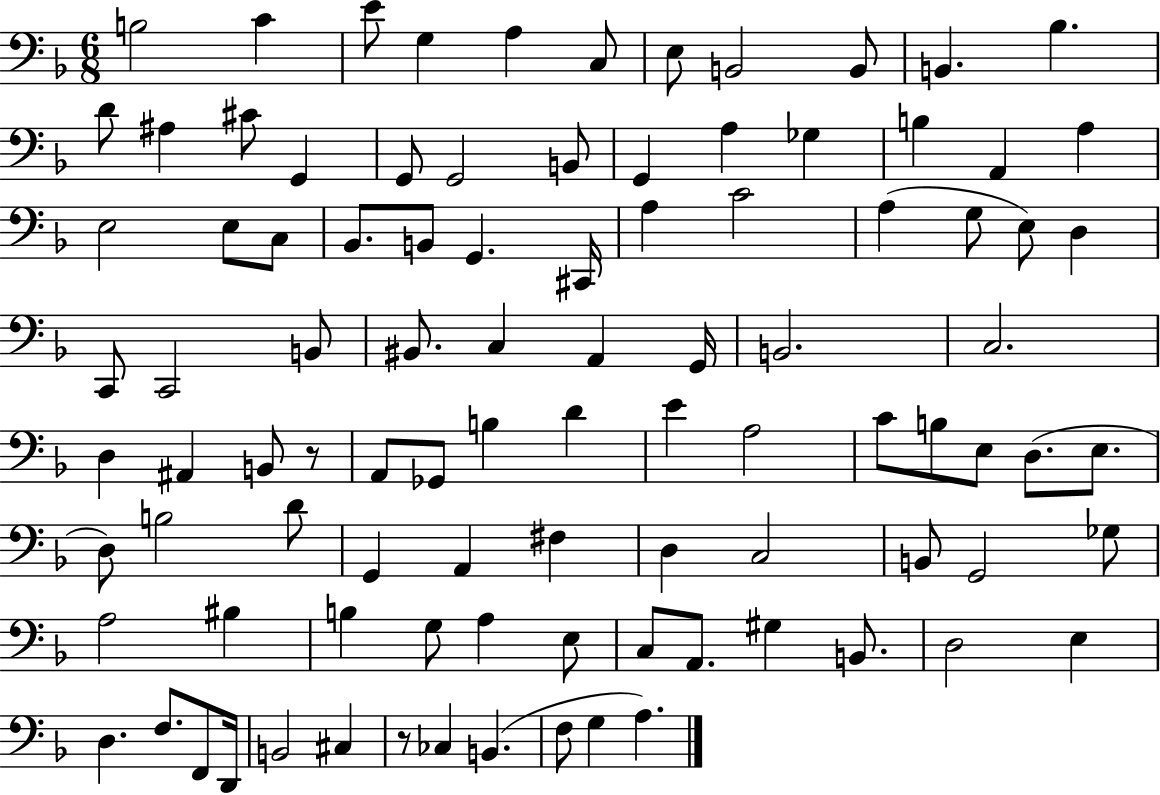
{
  \clef bass
  \numericTimeSignature
  \time 6/8
  \key f \major
  b2 c'4 | e'8 g4 a4 c8 | e8 b,2 b,8 | b,4. bes4. | \break d'8 ais4 cis'8 g,4 | g,8 g,2 b,8 | g,4 a4 ges4 | b4 a,4 a4 | \break e2 e8 c8 | bes,8. b,8 g,4. cis,16 | a4 c'2 | a4( g8 e8) d4 | \break c,8 c,2 b,8 | bis,8. c4 a,4 g,16 | b,2. | c2. | \break d4 ais,4 b,8 r8 | a,8 ges,8 b4 d'4 | e'4 a2 | c'8 b8 e8 d8.( e8. | \break d8) b2 d'8 | g,4 a,4 fis4 | d4 c2 | b,8 g,2 ges8 | \break a2 bis4 | b4 g8 a4 e8 | c8 a,8. gis4 b,8. | d2 e4 | \break d4. f8. f,8 d,16 | b,2 cis4 | r8 ces4 b,4.( | f8 g4 a4.) | \break \bar "|."
}